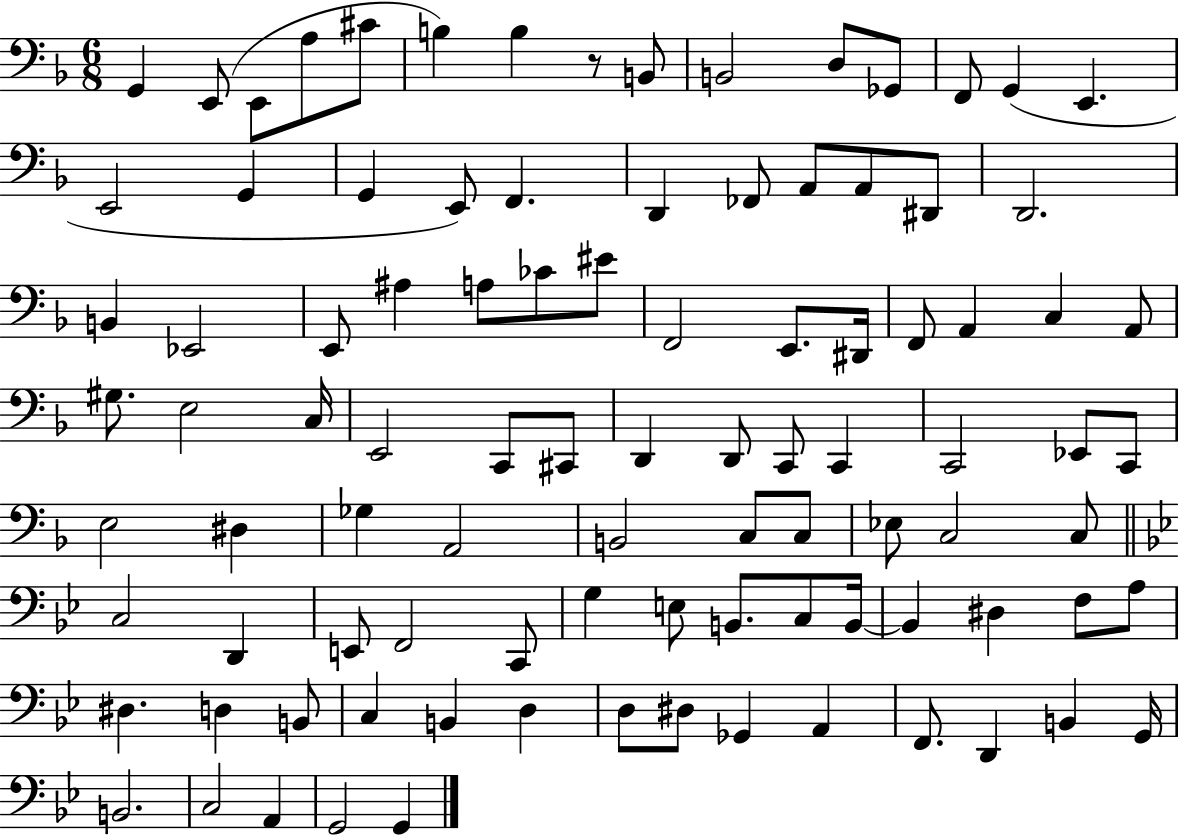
{
  \clef bass
  \numericTimeSignature
  \time 6/8
  \key f \major
  g,4 e,8( e,8 a8 cis'8 | b4) b4 r8 b,8 | b,2 d8 ges,8 | f,8 g,4( e,4. | \break e,2 g,4 | g,4 e,8) f,4. | d,4 fes,8 a,8 a,8 dis,8 | d,2. | \break b,4 ees,2 | e,8 ais4 a8 ces'8 eis'8 | f,2 e,8. dis,16 | f,8 a,4 c4 a,8 | \break gis8. e2 c16 | e,2 c,8 cis,8 | d,4 d,8 c,8 c,4 | c,2 ees,8 c,8 | \break e2 dis4 | ges4 a,2 | b,2 c8 c8 | ees8 c2 c8 | \break \bar "||" \break \key bes \major c2 d,4 | e,8 f,2 c,8 | g4 e8 b,8. c8 b,16~ | b,4 dis4 f8 a8 | \break dis4. d4 b,8 | c4 b,4 d4 | d8 dis8 ges,4 a,4 | f,8. d,4 b,4 g,16 | \break b,2. | c2 a,4 | g,2 g,4 | \bar "|."
}